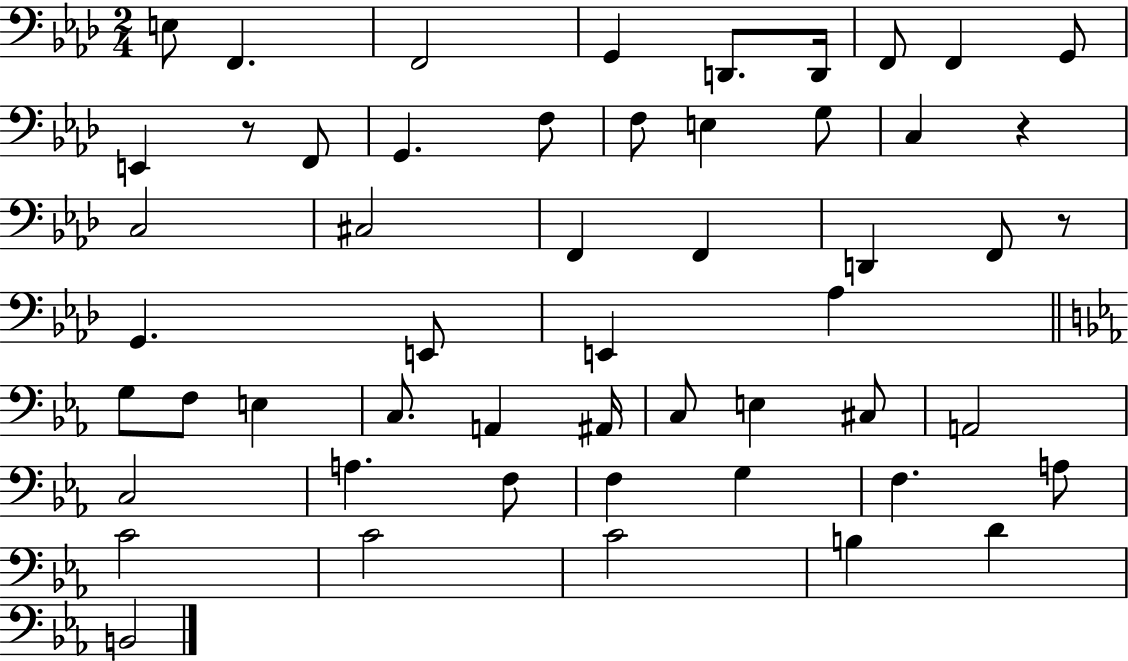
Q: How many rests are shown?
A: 3